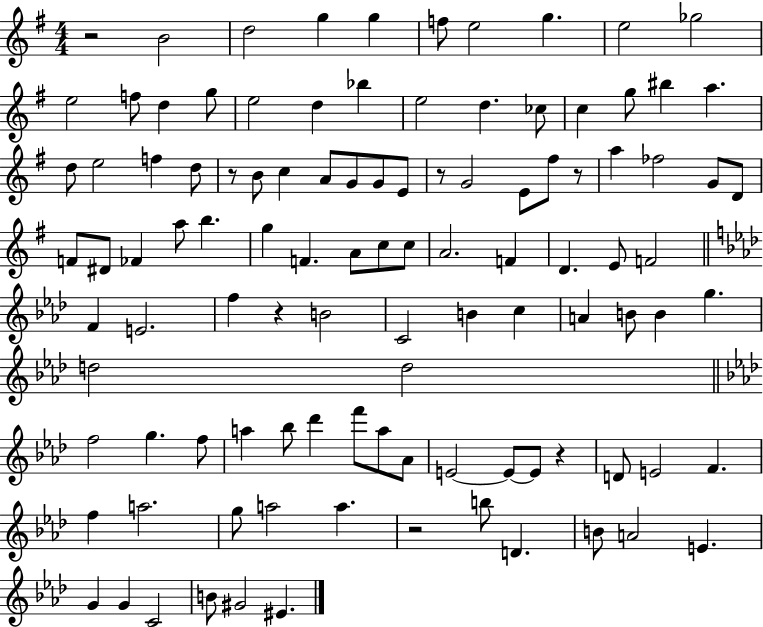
R/h B4/h D5/h G5/q G5/q F5/e E5/h G5/q. E5/h Gb5/h E5/h F5/e D5/q G5/e E5/h D5/q Bb5/q E5/h D5/q. Cb5/e C5/q G5/e B#5/q A5/q. D5/e E5/h F5/q D5/e R/e B4/e C5/q A4/e G4/e G4/e E4/e R/e G4/h E4/e F#5/e R/e A5/q Fb5/h G4/e D4/e F4/e D#4/e Fb4/q A5/e B5/q. G5/q F4/q. A4/e C5/e C5/e A4/h. F4/q D4/q. E4/e F4/h F4/q E4/h. F5/q R/q B4/h C4/h B4/q C5/q A4/q B4/e B4/q G5/q. D5/h D5/h F5/h G5/q. F5/e A5/q Bb5/e Db6/q F6/e A5/e Ab4/e E4/h E4/e E4/e R/q D4/e E4/h F4/q. F5/q A5/h. G5/e A5/h A5/q. R/h B5/e D4/q. B4/e A4/h E4/q. G4/q G4/q C4/h B4/e G#4/h E#4/q.